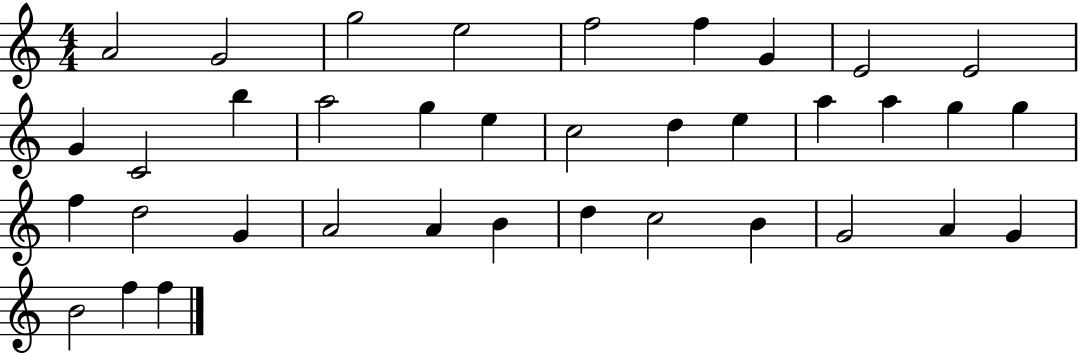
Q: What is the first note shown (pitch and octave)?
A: A4